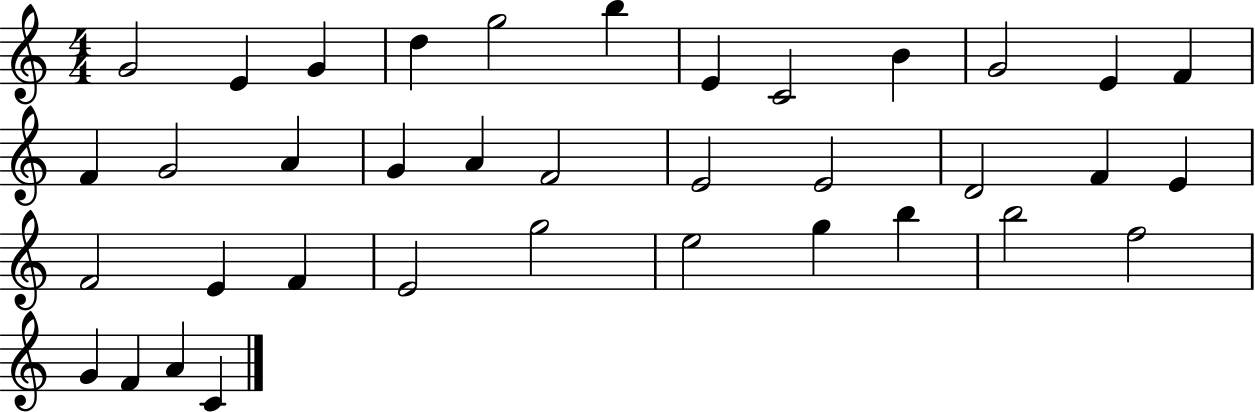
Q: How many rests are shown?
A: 0